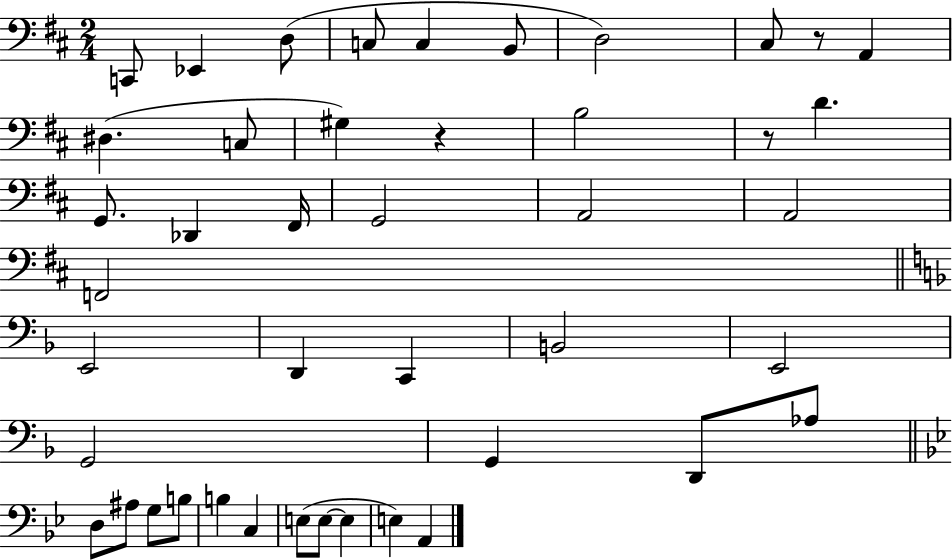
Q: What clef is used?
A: bass